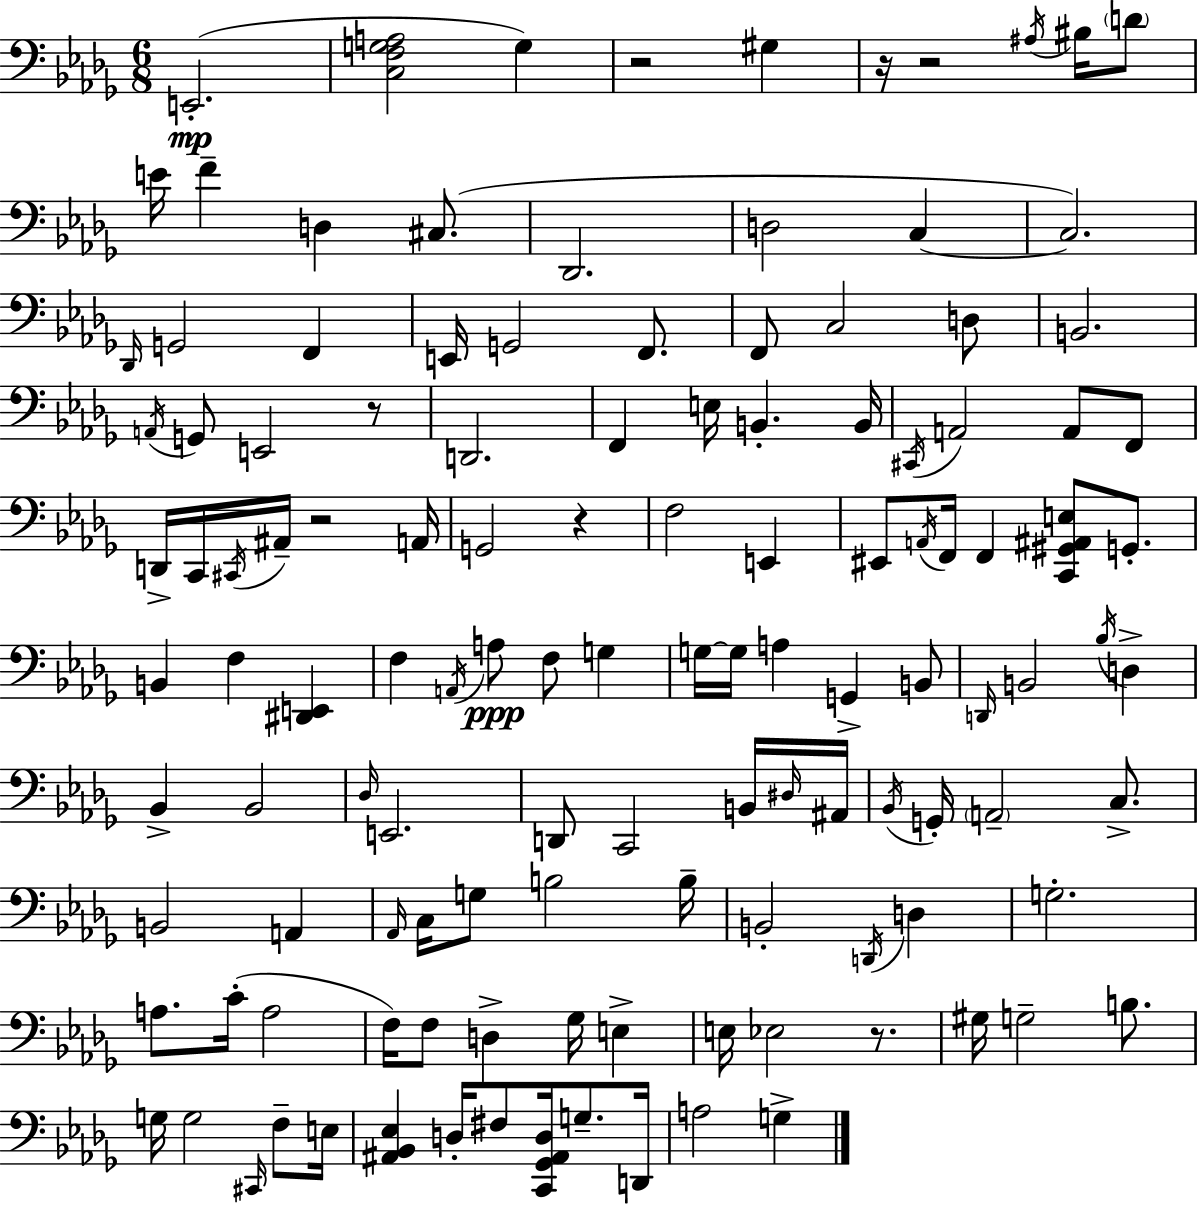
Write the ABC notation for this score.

X:1
T:
M:6/8
L:1/8
K:Bbm clef=bass
(!mp!.=E,,6 | [C,F,=G,=A,]4 =G,2) | z4 ^G,2 | z/2 z4 {/^A,/2} ^B,/2 =D |
=E/2 !tenuto!F2 =D,2 (^C,3/2 | D,,6 | =D,4 C,2- | C,6) |
{D,,/2} =G,,4 F,,2 | =E,,/2 =G,,4 F,,3/2 | F,, C,4 =D, | =B,,6 |
{/=A,,/2} =G,, =E,,4 z | =D,,6 | F,,2 =E,/2 .=B,,3 =B,,/2 | {/^C,,/2} =A,,4 =A,, F,, |
!accent!=D,,/2 C,,/2 {/^C,,/2} !tenuto!^A,,/2 z4 =A,,/2 | =G,,4 z2 | F,4 =E,,2 | ^E,, {/=A,,/2} F,,/2 F,,2 [C,,^G,,^A,,=E,] .=G,,3/2 |
=B,,2 F,2 [^D,,=E,,]2 | F,2 {/=A,,/2} !ppp!=A, F, =G,2 | =G,/2- =G,/2 =A,2 !accent!=G,,2 =B,, | {=D,,/2} =B,,4 {/_B,/2} !accent!=D,2 |
!accent!B,,2 B,,4 | {D,/2} =E,,6 | =D,, C,,4 =B,,/2 {^D,/2} ^A,,/2 | {/B,,/2} .=G,,/2 !tenuto!=A,,4 !accent!C,3/2 |
=B,,4 =A,,2 | {A,,/2} C,/2 =G, =B,4 !tenuto!=B,/2 | .=B,,4 {/=D,,/2} =D,2 | .=G,6 |
=A,3/2 (.C/2 =A,4 | F,/2) F, !accent!=D,2 G,/2 !accent!=E,2 | =E,/2 _E,4 z3/2 | ^G,/2 !tenuto!=G,4 =B,3/2 |
=G,/2 =G,4 {^C,,/2} !tenuto!F, =E,/2 | [^A,,B,,E,]2 .=D,/2 ^F, [C,,G,,^A,,=D,]/2 !tenuto!=G,3/2 =D,,/2 | =A,4 !accent!=G,2 |]